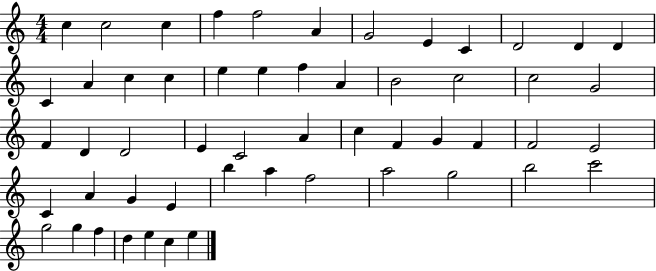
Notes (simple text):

C5/q C5/h C5/q F5/q F5/h A4/q G4/h E4/q C4/q D4/h D4/q D4/q C4/q A4/q C5/q C5/q E5/q E5/q F5/q A4/q B4/h C5/h C5/h G4/h F4/q D4/q D4/h E4/q C4/h A4/q C5/q F4/q G4/q F4/q F4/h E4/h C4/q A4/q G4/q E4/q B5/q A5/q F5/h A5/h G5/h B5/h C6/h G5/h G5/q F5/q D5/q E5/q C5/q E5/q